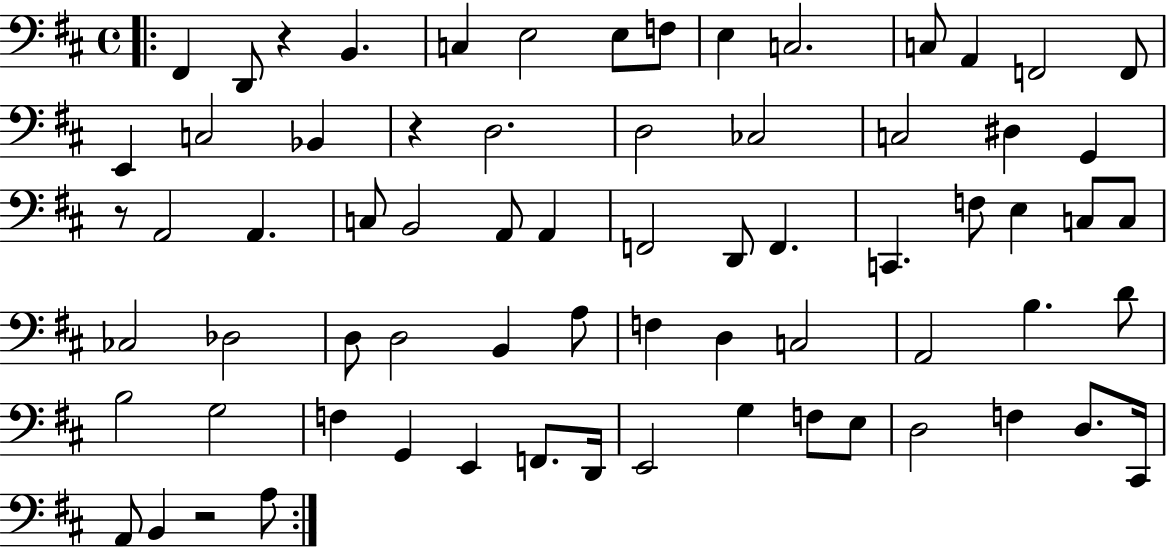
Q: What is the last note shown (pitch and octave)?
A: A3